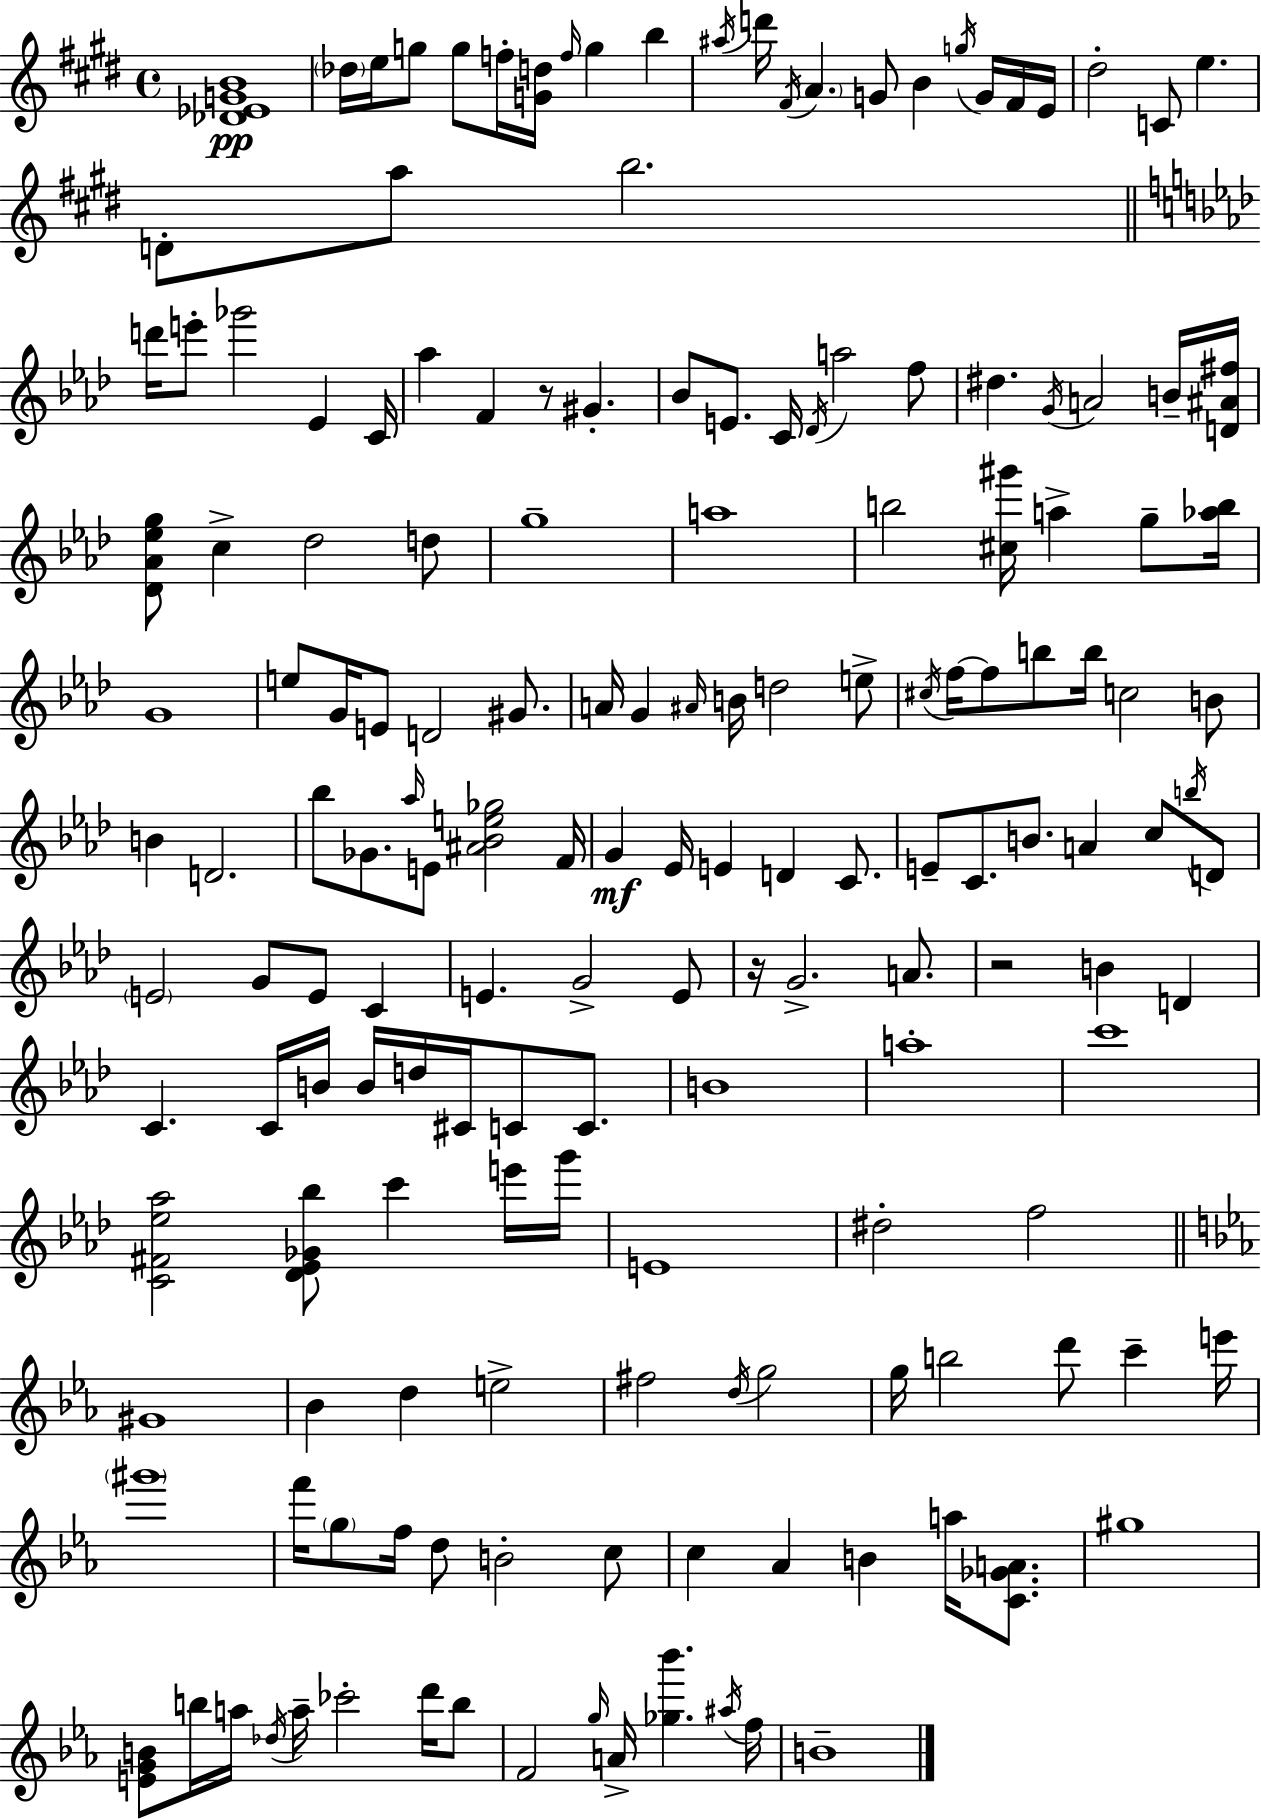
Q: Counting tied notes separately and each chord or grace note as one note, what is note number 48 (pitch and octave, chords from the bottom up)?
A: Db5